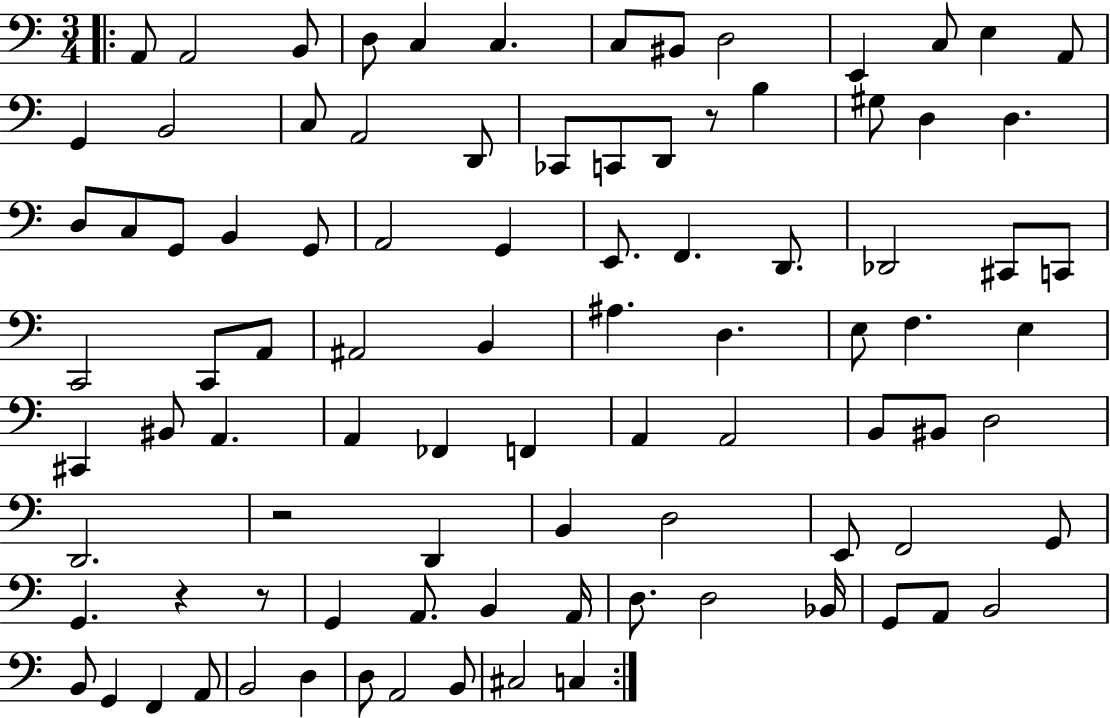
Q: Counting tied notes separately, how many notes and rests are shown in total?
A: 92